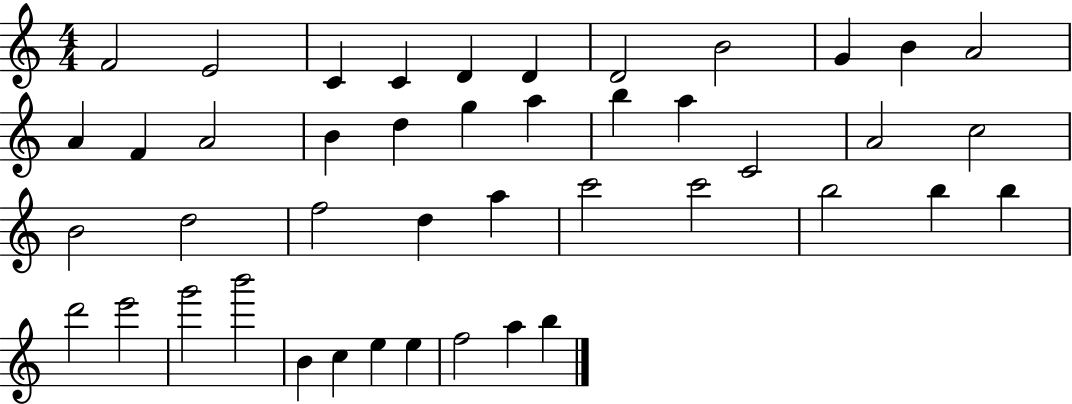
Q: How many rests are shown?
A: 0